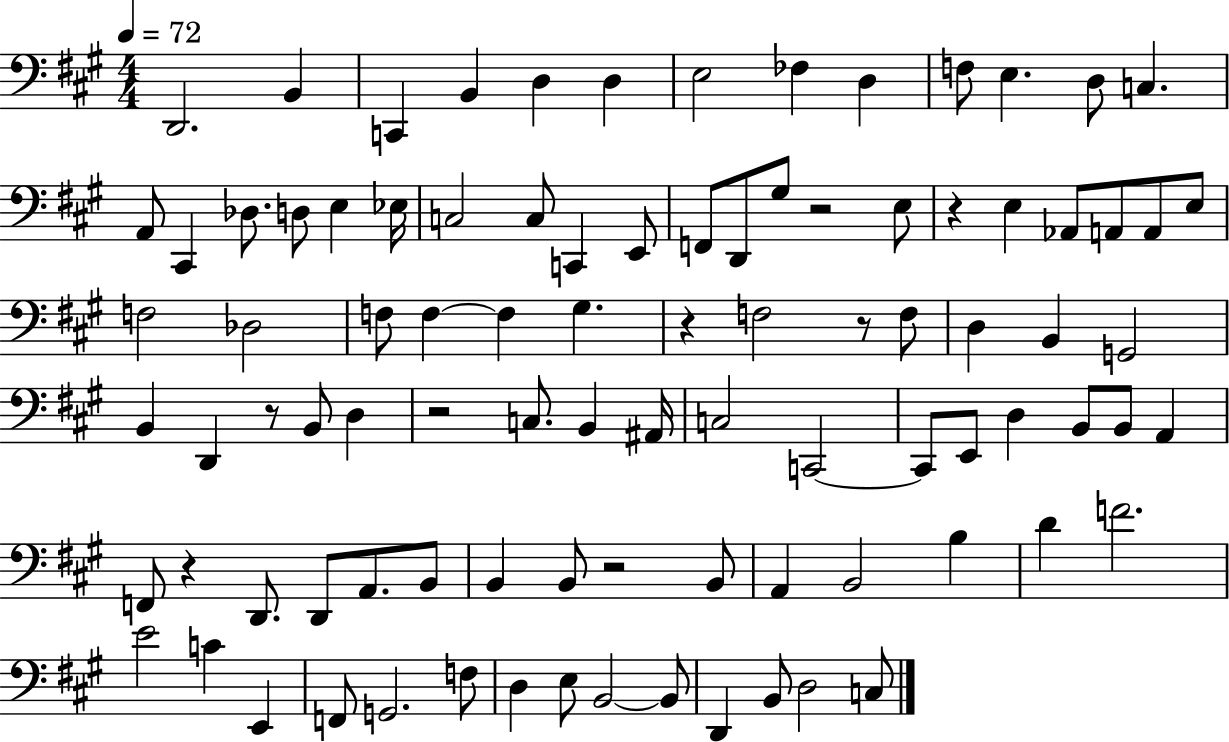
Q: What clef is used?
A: bass